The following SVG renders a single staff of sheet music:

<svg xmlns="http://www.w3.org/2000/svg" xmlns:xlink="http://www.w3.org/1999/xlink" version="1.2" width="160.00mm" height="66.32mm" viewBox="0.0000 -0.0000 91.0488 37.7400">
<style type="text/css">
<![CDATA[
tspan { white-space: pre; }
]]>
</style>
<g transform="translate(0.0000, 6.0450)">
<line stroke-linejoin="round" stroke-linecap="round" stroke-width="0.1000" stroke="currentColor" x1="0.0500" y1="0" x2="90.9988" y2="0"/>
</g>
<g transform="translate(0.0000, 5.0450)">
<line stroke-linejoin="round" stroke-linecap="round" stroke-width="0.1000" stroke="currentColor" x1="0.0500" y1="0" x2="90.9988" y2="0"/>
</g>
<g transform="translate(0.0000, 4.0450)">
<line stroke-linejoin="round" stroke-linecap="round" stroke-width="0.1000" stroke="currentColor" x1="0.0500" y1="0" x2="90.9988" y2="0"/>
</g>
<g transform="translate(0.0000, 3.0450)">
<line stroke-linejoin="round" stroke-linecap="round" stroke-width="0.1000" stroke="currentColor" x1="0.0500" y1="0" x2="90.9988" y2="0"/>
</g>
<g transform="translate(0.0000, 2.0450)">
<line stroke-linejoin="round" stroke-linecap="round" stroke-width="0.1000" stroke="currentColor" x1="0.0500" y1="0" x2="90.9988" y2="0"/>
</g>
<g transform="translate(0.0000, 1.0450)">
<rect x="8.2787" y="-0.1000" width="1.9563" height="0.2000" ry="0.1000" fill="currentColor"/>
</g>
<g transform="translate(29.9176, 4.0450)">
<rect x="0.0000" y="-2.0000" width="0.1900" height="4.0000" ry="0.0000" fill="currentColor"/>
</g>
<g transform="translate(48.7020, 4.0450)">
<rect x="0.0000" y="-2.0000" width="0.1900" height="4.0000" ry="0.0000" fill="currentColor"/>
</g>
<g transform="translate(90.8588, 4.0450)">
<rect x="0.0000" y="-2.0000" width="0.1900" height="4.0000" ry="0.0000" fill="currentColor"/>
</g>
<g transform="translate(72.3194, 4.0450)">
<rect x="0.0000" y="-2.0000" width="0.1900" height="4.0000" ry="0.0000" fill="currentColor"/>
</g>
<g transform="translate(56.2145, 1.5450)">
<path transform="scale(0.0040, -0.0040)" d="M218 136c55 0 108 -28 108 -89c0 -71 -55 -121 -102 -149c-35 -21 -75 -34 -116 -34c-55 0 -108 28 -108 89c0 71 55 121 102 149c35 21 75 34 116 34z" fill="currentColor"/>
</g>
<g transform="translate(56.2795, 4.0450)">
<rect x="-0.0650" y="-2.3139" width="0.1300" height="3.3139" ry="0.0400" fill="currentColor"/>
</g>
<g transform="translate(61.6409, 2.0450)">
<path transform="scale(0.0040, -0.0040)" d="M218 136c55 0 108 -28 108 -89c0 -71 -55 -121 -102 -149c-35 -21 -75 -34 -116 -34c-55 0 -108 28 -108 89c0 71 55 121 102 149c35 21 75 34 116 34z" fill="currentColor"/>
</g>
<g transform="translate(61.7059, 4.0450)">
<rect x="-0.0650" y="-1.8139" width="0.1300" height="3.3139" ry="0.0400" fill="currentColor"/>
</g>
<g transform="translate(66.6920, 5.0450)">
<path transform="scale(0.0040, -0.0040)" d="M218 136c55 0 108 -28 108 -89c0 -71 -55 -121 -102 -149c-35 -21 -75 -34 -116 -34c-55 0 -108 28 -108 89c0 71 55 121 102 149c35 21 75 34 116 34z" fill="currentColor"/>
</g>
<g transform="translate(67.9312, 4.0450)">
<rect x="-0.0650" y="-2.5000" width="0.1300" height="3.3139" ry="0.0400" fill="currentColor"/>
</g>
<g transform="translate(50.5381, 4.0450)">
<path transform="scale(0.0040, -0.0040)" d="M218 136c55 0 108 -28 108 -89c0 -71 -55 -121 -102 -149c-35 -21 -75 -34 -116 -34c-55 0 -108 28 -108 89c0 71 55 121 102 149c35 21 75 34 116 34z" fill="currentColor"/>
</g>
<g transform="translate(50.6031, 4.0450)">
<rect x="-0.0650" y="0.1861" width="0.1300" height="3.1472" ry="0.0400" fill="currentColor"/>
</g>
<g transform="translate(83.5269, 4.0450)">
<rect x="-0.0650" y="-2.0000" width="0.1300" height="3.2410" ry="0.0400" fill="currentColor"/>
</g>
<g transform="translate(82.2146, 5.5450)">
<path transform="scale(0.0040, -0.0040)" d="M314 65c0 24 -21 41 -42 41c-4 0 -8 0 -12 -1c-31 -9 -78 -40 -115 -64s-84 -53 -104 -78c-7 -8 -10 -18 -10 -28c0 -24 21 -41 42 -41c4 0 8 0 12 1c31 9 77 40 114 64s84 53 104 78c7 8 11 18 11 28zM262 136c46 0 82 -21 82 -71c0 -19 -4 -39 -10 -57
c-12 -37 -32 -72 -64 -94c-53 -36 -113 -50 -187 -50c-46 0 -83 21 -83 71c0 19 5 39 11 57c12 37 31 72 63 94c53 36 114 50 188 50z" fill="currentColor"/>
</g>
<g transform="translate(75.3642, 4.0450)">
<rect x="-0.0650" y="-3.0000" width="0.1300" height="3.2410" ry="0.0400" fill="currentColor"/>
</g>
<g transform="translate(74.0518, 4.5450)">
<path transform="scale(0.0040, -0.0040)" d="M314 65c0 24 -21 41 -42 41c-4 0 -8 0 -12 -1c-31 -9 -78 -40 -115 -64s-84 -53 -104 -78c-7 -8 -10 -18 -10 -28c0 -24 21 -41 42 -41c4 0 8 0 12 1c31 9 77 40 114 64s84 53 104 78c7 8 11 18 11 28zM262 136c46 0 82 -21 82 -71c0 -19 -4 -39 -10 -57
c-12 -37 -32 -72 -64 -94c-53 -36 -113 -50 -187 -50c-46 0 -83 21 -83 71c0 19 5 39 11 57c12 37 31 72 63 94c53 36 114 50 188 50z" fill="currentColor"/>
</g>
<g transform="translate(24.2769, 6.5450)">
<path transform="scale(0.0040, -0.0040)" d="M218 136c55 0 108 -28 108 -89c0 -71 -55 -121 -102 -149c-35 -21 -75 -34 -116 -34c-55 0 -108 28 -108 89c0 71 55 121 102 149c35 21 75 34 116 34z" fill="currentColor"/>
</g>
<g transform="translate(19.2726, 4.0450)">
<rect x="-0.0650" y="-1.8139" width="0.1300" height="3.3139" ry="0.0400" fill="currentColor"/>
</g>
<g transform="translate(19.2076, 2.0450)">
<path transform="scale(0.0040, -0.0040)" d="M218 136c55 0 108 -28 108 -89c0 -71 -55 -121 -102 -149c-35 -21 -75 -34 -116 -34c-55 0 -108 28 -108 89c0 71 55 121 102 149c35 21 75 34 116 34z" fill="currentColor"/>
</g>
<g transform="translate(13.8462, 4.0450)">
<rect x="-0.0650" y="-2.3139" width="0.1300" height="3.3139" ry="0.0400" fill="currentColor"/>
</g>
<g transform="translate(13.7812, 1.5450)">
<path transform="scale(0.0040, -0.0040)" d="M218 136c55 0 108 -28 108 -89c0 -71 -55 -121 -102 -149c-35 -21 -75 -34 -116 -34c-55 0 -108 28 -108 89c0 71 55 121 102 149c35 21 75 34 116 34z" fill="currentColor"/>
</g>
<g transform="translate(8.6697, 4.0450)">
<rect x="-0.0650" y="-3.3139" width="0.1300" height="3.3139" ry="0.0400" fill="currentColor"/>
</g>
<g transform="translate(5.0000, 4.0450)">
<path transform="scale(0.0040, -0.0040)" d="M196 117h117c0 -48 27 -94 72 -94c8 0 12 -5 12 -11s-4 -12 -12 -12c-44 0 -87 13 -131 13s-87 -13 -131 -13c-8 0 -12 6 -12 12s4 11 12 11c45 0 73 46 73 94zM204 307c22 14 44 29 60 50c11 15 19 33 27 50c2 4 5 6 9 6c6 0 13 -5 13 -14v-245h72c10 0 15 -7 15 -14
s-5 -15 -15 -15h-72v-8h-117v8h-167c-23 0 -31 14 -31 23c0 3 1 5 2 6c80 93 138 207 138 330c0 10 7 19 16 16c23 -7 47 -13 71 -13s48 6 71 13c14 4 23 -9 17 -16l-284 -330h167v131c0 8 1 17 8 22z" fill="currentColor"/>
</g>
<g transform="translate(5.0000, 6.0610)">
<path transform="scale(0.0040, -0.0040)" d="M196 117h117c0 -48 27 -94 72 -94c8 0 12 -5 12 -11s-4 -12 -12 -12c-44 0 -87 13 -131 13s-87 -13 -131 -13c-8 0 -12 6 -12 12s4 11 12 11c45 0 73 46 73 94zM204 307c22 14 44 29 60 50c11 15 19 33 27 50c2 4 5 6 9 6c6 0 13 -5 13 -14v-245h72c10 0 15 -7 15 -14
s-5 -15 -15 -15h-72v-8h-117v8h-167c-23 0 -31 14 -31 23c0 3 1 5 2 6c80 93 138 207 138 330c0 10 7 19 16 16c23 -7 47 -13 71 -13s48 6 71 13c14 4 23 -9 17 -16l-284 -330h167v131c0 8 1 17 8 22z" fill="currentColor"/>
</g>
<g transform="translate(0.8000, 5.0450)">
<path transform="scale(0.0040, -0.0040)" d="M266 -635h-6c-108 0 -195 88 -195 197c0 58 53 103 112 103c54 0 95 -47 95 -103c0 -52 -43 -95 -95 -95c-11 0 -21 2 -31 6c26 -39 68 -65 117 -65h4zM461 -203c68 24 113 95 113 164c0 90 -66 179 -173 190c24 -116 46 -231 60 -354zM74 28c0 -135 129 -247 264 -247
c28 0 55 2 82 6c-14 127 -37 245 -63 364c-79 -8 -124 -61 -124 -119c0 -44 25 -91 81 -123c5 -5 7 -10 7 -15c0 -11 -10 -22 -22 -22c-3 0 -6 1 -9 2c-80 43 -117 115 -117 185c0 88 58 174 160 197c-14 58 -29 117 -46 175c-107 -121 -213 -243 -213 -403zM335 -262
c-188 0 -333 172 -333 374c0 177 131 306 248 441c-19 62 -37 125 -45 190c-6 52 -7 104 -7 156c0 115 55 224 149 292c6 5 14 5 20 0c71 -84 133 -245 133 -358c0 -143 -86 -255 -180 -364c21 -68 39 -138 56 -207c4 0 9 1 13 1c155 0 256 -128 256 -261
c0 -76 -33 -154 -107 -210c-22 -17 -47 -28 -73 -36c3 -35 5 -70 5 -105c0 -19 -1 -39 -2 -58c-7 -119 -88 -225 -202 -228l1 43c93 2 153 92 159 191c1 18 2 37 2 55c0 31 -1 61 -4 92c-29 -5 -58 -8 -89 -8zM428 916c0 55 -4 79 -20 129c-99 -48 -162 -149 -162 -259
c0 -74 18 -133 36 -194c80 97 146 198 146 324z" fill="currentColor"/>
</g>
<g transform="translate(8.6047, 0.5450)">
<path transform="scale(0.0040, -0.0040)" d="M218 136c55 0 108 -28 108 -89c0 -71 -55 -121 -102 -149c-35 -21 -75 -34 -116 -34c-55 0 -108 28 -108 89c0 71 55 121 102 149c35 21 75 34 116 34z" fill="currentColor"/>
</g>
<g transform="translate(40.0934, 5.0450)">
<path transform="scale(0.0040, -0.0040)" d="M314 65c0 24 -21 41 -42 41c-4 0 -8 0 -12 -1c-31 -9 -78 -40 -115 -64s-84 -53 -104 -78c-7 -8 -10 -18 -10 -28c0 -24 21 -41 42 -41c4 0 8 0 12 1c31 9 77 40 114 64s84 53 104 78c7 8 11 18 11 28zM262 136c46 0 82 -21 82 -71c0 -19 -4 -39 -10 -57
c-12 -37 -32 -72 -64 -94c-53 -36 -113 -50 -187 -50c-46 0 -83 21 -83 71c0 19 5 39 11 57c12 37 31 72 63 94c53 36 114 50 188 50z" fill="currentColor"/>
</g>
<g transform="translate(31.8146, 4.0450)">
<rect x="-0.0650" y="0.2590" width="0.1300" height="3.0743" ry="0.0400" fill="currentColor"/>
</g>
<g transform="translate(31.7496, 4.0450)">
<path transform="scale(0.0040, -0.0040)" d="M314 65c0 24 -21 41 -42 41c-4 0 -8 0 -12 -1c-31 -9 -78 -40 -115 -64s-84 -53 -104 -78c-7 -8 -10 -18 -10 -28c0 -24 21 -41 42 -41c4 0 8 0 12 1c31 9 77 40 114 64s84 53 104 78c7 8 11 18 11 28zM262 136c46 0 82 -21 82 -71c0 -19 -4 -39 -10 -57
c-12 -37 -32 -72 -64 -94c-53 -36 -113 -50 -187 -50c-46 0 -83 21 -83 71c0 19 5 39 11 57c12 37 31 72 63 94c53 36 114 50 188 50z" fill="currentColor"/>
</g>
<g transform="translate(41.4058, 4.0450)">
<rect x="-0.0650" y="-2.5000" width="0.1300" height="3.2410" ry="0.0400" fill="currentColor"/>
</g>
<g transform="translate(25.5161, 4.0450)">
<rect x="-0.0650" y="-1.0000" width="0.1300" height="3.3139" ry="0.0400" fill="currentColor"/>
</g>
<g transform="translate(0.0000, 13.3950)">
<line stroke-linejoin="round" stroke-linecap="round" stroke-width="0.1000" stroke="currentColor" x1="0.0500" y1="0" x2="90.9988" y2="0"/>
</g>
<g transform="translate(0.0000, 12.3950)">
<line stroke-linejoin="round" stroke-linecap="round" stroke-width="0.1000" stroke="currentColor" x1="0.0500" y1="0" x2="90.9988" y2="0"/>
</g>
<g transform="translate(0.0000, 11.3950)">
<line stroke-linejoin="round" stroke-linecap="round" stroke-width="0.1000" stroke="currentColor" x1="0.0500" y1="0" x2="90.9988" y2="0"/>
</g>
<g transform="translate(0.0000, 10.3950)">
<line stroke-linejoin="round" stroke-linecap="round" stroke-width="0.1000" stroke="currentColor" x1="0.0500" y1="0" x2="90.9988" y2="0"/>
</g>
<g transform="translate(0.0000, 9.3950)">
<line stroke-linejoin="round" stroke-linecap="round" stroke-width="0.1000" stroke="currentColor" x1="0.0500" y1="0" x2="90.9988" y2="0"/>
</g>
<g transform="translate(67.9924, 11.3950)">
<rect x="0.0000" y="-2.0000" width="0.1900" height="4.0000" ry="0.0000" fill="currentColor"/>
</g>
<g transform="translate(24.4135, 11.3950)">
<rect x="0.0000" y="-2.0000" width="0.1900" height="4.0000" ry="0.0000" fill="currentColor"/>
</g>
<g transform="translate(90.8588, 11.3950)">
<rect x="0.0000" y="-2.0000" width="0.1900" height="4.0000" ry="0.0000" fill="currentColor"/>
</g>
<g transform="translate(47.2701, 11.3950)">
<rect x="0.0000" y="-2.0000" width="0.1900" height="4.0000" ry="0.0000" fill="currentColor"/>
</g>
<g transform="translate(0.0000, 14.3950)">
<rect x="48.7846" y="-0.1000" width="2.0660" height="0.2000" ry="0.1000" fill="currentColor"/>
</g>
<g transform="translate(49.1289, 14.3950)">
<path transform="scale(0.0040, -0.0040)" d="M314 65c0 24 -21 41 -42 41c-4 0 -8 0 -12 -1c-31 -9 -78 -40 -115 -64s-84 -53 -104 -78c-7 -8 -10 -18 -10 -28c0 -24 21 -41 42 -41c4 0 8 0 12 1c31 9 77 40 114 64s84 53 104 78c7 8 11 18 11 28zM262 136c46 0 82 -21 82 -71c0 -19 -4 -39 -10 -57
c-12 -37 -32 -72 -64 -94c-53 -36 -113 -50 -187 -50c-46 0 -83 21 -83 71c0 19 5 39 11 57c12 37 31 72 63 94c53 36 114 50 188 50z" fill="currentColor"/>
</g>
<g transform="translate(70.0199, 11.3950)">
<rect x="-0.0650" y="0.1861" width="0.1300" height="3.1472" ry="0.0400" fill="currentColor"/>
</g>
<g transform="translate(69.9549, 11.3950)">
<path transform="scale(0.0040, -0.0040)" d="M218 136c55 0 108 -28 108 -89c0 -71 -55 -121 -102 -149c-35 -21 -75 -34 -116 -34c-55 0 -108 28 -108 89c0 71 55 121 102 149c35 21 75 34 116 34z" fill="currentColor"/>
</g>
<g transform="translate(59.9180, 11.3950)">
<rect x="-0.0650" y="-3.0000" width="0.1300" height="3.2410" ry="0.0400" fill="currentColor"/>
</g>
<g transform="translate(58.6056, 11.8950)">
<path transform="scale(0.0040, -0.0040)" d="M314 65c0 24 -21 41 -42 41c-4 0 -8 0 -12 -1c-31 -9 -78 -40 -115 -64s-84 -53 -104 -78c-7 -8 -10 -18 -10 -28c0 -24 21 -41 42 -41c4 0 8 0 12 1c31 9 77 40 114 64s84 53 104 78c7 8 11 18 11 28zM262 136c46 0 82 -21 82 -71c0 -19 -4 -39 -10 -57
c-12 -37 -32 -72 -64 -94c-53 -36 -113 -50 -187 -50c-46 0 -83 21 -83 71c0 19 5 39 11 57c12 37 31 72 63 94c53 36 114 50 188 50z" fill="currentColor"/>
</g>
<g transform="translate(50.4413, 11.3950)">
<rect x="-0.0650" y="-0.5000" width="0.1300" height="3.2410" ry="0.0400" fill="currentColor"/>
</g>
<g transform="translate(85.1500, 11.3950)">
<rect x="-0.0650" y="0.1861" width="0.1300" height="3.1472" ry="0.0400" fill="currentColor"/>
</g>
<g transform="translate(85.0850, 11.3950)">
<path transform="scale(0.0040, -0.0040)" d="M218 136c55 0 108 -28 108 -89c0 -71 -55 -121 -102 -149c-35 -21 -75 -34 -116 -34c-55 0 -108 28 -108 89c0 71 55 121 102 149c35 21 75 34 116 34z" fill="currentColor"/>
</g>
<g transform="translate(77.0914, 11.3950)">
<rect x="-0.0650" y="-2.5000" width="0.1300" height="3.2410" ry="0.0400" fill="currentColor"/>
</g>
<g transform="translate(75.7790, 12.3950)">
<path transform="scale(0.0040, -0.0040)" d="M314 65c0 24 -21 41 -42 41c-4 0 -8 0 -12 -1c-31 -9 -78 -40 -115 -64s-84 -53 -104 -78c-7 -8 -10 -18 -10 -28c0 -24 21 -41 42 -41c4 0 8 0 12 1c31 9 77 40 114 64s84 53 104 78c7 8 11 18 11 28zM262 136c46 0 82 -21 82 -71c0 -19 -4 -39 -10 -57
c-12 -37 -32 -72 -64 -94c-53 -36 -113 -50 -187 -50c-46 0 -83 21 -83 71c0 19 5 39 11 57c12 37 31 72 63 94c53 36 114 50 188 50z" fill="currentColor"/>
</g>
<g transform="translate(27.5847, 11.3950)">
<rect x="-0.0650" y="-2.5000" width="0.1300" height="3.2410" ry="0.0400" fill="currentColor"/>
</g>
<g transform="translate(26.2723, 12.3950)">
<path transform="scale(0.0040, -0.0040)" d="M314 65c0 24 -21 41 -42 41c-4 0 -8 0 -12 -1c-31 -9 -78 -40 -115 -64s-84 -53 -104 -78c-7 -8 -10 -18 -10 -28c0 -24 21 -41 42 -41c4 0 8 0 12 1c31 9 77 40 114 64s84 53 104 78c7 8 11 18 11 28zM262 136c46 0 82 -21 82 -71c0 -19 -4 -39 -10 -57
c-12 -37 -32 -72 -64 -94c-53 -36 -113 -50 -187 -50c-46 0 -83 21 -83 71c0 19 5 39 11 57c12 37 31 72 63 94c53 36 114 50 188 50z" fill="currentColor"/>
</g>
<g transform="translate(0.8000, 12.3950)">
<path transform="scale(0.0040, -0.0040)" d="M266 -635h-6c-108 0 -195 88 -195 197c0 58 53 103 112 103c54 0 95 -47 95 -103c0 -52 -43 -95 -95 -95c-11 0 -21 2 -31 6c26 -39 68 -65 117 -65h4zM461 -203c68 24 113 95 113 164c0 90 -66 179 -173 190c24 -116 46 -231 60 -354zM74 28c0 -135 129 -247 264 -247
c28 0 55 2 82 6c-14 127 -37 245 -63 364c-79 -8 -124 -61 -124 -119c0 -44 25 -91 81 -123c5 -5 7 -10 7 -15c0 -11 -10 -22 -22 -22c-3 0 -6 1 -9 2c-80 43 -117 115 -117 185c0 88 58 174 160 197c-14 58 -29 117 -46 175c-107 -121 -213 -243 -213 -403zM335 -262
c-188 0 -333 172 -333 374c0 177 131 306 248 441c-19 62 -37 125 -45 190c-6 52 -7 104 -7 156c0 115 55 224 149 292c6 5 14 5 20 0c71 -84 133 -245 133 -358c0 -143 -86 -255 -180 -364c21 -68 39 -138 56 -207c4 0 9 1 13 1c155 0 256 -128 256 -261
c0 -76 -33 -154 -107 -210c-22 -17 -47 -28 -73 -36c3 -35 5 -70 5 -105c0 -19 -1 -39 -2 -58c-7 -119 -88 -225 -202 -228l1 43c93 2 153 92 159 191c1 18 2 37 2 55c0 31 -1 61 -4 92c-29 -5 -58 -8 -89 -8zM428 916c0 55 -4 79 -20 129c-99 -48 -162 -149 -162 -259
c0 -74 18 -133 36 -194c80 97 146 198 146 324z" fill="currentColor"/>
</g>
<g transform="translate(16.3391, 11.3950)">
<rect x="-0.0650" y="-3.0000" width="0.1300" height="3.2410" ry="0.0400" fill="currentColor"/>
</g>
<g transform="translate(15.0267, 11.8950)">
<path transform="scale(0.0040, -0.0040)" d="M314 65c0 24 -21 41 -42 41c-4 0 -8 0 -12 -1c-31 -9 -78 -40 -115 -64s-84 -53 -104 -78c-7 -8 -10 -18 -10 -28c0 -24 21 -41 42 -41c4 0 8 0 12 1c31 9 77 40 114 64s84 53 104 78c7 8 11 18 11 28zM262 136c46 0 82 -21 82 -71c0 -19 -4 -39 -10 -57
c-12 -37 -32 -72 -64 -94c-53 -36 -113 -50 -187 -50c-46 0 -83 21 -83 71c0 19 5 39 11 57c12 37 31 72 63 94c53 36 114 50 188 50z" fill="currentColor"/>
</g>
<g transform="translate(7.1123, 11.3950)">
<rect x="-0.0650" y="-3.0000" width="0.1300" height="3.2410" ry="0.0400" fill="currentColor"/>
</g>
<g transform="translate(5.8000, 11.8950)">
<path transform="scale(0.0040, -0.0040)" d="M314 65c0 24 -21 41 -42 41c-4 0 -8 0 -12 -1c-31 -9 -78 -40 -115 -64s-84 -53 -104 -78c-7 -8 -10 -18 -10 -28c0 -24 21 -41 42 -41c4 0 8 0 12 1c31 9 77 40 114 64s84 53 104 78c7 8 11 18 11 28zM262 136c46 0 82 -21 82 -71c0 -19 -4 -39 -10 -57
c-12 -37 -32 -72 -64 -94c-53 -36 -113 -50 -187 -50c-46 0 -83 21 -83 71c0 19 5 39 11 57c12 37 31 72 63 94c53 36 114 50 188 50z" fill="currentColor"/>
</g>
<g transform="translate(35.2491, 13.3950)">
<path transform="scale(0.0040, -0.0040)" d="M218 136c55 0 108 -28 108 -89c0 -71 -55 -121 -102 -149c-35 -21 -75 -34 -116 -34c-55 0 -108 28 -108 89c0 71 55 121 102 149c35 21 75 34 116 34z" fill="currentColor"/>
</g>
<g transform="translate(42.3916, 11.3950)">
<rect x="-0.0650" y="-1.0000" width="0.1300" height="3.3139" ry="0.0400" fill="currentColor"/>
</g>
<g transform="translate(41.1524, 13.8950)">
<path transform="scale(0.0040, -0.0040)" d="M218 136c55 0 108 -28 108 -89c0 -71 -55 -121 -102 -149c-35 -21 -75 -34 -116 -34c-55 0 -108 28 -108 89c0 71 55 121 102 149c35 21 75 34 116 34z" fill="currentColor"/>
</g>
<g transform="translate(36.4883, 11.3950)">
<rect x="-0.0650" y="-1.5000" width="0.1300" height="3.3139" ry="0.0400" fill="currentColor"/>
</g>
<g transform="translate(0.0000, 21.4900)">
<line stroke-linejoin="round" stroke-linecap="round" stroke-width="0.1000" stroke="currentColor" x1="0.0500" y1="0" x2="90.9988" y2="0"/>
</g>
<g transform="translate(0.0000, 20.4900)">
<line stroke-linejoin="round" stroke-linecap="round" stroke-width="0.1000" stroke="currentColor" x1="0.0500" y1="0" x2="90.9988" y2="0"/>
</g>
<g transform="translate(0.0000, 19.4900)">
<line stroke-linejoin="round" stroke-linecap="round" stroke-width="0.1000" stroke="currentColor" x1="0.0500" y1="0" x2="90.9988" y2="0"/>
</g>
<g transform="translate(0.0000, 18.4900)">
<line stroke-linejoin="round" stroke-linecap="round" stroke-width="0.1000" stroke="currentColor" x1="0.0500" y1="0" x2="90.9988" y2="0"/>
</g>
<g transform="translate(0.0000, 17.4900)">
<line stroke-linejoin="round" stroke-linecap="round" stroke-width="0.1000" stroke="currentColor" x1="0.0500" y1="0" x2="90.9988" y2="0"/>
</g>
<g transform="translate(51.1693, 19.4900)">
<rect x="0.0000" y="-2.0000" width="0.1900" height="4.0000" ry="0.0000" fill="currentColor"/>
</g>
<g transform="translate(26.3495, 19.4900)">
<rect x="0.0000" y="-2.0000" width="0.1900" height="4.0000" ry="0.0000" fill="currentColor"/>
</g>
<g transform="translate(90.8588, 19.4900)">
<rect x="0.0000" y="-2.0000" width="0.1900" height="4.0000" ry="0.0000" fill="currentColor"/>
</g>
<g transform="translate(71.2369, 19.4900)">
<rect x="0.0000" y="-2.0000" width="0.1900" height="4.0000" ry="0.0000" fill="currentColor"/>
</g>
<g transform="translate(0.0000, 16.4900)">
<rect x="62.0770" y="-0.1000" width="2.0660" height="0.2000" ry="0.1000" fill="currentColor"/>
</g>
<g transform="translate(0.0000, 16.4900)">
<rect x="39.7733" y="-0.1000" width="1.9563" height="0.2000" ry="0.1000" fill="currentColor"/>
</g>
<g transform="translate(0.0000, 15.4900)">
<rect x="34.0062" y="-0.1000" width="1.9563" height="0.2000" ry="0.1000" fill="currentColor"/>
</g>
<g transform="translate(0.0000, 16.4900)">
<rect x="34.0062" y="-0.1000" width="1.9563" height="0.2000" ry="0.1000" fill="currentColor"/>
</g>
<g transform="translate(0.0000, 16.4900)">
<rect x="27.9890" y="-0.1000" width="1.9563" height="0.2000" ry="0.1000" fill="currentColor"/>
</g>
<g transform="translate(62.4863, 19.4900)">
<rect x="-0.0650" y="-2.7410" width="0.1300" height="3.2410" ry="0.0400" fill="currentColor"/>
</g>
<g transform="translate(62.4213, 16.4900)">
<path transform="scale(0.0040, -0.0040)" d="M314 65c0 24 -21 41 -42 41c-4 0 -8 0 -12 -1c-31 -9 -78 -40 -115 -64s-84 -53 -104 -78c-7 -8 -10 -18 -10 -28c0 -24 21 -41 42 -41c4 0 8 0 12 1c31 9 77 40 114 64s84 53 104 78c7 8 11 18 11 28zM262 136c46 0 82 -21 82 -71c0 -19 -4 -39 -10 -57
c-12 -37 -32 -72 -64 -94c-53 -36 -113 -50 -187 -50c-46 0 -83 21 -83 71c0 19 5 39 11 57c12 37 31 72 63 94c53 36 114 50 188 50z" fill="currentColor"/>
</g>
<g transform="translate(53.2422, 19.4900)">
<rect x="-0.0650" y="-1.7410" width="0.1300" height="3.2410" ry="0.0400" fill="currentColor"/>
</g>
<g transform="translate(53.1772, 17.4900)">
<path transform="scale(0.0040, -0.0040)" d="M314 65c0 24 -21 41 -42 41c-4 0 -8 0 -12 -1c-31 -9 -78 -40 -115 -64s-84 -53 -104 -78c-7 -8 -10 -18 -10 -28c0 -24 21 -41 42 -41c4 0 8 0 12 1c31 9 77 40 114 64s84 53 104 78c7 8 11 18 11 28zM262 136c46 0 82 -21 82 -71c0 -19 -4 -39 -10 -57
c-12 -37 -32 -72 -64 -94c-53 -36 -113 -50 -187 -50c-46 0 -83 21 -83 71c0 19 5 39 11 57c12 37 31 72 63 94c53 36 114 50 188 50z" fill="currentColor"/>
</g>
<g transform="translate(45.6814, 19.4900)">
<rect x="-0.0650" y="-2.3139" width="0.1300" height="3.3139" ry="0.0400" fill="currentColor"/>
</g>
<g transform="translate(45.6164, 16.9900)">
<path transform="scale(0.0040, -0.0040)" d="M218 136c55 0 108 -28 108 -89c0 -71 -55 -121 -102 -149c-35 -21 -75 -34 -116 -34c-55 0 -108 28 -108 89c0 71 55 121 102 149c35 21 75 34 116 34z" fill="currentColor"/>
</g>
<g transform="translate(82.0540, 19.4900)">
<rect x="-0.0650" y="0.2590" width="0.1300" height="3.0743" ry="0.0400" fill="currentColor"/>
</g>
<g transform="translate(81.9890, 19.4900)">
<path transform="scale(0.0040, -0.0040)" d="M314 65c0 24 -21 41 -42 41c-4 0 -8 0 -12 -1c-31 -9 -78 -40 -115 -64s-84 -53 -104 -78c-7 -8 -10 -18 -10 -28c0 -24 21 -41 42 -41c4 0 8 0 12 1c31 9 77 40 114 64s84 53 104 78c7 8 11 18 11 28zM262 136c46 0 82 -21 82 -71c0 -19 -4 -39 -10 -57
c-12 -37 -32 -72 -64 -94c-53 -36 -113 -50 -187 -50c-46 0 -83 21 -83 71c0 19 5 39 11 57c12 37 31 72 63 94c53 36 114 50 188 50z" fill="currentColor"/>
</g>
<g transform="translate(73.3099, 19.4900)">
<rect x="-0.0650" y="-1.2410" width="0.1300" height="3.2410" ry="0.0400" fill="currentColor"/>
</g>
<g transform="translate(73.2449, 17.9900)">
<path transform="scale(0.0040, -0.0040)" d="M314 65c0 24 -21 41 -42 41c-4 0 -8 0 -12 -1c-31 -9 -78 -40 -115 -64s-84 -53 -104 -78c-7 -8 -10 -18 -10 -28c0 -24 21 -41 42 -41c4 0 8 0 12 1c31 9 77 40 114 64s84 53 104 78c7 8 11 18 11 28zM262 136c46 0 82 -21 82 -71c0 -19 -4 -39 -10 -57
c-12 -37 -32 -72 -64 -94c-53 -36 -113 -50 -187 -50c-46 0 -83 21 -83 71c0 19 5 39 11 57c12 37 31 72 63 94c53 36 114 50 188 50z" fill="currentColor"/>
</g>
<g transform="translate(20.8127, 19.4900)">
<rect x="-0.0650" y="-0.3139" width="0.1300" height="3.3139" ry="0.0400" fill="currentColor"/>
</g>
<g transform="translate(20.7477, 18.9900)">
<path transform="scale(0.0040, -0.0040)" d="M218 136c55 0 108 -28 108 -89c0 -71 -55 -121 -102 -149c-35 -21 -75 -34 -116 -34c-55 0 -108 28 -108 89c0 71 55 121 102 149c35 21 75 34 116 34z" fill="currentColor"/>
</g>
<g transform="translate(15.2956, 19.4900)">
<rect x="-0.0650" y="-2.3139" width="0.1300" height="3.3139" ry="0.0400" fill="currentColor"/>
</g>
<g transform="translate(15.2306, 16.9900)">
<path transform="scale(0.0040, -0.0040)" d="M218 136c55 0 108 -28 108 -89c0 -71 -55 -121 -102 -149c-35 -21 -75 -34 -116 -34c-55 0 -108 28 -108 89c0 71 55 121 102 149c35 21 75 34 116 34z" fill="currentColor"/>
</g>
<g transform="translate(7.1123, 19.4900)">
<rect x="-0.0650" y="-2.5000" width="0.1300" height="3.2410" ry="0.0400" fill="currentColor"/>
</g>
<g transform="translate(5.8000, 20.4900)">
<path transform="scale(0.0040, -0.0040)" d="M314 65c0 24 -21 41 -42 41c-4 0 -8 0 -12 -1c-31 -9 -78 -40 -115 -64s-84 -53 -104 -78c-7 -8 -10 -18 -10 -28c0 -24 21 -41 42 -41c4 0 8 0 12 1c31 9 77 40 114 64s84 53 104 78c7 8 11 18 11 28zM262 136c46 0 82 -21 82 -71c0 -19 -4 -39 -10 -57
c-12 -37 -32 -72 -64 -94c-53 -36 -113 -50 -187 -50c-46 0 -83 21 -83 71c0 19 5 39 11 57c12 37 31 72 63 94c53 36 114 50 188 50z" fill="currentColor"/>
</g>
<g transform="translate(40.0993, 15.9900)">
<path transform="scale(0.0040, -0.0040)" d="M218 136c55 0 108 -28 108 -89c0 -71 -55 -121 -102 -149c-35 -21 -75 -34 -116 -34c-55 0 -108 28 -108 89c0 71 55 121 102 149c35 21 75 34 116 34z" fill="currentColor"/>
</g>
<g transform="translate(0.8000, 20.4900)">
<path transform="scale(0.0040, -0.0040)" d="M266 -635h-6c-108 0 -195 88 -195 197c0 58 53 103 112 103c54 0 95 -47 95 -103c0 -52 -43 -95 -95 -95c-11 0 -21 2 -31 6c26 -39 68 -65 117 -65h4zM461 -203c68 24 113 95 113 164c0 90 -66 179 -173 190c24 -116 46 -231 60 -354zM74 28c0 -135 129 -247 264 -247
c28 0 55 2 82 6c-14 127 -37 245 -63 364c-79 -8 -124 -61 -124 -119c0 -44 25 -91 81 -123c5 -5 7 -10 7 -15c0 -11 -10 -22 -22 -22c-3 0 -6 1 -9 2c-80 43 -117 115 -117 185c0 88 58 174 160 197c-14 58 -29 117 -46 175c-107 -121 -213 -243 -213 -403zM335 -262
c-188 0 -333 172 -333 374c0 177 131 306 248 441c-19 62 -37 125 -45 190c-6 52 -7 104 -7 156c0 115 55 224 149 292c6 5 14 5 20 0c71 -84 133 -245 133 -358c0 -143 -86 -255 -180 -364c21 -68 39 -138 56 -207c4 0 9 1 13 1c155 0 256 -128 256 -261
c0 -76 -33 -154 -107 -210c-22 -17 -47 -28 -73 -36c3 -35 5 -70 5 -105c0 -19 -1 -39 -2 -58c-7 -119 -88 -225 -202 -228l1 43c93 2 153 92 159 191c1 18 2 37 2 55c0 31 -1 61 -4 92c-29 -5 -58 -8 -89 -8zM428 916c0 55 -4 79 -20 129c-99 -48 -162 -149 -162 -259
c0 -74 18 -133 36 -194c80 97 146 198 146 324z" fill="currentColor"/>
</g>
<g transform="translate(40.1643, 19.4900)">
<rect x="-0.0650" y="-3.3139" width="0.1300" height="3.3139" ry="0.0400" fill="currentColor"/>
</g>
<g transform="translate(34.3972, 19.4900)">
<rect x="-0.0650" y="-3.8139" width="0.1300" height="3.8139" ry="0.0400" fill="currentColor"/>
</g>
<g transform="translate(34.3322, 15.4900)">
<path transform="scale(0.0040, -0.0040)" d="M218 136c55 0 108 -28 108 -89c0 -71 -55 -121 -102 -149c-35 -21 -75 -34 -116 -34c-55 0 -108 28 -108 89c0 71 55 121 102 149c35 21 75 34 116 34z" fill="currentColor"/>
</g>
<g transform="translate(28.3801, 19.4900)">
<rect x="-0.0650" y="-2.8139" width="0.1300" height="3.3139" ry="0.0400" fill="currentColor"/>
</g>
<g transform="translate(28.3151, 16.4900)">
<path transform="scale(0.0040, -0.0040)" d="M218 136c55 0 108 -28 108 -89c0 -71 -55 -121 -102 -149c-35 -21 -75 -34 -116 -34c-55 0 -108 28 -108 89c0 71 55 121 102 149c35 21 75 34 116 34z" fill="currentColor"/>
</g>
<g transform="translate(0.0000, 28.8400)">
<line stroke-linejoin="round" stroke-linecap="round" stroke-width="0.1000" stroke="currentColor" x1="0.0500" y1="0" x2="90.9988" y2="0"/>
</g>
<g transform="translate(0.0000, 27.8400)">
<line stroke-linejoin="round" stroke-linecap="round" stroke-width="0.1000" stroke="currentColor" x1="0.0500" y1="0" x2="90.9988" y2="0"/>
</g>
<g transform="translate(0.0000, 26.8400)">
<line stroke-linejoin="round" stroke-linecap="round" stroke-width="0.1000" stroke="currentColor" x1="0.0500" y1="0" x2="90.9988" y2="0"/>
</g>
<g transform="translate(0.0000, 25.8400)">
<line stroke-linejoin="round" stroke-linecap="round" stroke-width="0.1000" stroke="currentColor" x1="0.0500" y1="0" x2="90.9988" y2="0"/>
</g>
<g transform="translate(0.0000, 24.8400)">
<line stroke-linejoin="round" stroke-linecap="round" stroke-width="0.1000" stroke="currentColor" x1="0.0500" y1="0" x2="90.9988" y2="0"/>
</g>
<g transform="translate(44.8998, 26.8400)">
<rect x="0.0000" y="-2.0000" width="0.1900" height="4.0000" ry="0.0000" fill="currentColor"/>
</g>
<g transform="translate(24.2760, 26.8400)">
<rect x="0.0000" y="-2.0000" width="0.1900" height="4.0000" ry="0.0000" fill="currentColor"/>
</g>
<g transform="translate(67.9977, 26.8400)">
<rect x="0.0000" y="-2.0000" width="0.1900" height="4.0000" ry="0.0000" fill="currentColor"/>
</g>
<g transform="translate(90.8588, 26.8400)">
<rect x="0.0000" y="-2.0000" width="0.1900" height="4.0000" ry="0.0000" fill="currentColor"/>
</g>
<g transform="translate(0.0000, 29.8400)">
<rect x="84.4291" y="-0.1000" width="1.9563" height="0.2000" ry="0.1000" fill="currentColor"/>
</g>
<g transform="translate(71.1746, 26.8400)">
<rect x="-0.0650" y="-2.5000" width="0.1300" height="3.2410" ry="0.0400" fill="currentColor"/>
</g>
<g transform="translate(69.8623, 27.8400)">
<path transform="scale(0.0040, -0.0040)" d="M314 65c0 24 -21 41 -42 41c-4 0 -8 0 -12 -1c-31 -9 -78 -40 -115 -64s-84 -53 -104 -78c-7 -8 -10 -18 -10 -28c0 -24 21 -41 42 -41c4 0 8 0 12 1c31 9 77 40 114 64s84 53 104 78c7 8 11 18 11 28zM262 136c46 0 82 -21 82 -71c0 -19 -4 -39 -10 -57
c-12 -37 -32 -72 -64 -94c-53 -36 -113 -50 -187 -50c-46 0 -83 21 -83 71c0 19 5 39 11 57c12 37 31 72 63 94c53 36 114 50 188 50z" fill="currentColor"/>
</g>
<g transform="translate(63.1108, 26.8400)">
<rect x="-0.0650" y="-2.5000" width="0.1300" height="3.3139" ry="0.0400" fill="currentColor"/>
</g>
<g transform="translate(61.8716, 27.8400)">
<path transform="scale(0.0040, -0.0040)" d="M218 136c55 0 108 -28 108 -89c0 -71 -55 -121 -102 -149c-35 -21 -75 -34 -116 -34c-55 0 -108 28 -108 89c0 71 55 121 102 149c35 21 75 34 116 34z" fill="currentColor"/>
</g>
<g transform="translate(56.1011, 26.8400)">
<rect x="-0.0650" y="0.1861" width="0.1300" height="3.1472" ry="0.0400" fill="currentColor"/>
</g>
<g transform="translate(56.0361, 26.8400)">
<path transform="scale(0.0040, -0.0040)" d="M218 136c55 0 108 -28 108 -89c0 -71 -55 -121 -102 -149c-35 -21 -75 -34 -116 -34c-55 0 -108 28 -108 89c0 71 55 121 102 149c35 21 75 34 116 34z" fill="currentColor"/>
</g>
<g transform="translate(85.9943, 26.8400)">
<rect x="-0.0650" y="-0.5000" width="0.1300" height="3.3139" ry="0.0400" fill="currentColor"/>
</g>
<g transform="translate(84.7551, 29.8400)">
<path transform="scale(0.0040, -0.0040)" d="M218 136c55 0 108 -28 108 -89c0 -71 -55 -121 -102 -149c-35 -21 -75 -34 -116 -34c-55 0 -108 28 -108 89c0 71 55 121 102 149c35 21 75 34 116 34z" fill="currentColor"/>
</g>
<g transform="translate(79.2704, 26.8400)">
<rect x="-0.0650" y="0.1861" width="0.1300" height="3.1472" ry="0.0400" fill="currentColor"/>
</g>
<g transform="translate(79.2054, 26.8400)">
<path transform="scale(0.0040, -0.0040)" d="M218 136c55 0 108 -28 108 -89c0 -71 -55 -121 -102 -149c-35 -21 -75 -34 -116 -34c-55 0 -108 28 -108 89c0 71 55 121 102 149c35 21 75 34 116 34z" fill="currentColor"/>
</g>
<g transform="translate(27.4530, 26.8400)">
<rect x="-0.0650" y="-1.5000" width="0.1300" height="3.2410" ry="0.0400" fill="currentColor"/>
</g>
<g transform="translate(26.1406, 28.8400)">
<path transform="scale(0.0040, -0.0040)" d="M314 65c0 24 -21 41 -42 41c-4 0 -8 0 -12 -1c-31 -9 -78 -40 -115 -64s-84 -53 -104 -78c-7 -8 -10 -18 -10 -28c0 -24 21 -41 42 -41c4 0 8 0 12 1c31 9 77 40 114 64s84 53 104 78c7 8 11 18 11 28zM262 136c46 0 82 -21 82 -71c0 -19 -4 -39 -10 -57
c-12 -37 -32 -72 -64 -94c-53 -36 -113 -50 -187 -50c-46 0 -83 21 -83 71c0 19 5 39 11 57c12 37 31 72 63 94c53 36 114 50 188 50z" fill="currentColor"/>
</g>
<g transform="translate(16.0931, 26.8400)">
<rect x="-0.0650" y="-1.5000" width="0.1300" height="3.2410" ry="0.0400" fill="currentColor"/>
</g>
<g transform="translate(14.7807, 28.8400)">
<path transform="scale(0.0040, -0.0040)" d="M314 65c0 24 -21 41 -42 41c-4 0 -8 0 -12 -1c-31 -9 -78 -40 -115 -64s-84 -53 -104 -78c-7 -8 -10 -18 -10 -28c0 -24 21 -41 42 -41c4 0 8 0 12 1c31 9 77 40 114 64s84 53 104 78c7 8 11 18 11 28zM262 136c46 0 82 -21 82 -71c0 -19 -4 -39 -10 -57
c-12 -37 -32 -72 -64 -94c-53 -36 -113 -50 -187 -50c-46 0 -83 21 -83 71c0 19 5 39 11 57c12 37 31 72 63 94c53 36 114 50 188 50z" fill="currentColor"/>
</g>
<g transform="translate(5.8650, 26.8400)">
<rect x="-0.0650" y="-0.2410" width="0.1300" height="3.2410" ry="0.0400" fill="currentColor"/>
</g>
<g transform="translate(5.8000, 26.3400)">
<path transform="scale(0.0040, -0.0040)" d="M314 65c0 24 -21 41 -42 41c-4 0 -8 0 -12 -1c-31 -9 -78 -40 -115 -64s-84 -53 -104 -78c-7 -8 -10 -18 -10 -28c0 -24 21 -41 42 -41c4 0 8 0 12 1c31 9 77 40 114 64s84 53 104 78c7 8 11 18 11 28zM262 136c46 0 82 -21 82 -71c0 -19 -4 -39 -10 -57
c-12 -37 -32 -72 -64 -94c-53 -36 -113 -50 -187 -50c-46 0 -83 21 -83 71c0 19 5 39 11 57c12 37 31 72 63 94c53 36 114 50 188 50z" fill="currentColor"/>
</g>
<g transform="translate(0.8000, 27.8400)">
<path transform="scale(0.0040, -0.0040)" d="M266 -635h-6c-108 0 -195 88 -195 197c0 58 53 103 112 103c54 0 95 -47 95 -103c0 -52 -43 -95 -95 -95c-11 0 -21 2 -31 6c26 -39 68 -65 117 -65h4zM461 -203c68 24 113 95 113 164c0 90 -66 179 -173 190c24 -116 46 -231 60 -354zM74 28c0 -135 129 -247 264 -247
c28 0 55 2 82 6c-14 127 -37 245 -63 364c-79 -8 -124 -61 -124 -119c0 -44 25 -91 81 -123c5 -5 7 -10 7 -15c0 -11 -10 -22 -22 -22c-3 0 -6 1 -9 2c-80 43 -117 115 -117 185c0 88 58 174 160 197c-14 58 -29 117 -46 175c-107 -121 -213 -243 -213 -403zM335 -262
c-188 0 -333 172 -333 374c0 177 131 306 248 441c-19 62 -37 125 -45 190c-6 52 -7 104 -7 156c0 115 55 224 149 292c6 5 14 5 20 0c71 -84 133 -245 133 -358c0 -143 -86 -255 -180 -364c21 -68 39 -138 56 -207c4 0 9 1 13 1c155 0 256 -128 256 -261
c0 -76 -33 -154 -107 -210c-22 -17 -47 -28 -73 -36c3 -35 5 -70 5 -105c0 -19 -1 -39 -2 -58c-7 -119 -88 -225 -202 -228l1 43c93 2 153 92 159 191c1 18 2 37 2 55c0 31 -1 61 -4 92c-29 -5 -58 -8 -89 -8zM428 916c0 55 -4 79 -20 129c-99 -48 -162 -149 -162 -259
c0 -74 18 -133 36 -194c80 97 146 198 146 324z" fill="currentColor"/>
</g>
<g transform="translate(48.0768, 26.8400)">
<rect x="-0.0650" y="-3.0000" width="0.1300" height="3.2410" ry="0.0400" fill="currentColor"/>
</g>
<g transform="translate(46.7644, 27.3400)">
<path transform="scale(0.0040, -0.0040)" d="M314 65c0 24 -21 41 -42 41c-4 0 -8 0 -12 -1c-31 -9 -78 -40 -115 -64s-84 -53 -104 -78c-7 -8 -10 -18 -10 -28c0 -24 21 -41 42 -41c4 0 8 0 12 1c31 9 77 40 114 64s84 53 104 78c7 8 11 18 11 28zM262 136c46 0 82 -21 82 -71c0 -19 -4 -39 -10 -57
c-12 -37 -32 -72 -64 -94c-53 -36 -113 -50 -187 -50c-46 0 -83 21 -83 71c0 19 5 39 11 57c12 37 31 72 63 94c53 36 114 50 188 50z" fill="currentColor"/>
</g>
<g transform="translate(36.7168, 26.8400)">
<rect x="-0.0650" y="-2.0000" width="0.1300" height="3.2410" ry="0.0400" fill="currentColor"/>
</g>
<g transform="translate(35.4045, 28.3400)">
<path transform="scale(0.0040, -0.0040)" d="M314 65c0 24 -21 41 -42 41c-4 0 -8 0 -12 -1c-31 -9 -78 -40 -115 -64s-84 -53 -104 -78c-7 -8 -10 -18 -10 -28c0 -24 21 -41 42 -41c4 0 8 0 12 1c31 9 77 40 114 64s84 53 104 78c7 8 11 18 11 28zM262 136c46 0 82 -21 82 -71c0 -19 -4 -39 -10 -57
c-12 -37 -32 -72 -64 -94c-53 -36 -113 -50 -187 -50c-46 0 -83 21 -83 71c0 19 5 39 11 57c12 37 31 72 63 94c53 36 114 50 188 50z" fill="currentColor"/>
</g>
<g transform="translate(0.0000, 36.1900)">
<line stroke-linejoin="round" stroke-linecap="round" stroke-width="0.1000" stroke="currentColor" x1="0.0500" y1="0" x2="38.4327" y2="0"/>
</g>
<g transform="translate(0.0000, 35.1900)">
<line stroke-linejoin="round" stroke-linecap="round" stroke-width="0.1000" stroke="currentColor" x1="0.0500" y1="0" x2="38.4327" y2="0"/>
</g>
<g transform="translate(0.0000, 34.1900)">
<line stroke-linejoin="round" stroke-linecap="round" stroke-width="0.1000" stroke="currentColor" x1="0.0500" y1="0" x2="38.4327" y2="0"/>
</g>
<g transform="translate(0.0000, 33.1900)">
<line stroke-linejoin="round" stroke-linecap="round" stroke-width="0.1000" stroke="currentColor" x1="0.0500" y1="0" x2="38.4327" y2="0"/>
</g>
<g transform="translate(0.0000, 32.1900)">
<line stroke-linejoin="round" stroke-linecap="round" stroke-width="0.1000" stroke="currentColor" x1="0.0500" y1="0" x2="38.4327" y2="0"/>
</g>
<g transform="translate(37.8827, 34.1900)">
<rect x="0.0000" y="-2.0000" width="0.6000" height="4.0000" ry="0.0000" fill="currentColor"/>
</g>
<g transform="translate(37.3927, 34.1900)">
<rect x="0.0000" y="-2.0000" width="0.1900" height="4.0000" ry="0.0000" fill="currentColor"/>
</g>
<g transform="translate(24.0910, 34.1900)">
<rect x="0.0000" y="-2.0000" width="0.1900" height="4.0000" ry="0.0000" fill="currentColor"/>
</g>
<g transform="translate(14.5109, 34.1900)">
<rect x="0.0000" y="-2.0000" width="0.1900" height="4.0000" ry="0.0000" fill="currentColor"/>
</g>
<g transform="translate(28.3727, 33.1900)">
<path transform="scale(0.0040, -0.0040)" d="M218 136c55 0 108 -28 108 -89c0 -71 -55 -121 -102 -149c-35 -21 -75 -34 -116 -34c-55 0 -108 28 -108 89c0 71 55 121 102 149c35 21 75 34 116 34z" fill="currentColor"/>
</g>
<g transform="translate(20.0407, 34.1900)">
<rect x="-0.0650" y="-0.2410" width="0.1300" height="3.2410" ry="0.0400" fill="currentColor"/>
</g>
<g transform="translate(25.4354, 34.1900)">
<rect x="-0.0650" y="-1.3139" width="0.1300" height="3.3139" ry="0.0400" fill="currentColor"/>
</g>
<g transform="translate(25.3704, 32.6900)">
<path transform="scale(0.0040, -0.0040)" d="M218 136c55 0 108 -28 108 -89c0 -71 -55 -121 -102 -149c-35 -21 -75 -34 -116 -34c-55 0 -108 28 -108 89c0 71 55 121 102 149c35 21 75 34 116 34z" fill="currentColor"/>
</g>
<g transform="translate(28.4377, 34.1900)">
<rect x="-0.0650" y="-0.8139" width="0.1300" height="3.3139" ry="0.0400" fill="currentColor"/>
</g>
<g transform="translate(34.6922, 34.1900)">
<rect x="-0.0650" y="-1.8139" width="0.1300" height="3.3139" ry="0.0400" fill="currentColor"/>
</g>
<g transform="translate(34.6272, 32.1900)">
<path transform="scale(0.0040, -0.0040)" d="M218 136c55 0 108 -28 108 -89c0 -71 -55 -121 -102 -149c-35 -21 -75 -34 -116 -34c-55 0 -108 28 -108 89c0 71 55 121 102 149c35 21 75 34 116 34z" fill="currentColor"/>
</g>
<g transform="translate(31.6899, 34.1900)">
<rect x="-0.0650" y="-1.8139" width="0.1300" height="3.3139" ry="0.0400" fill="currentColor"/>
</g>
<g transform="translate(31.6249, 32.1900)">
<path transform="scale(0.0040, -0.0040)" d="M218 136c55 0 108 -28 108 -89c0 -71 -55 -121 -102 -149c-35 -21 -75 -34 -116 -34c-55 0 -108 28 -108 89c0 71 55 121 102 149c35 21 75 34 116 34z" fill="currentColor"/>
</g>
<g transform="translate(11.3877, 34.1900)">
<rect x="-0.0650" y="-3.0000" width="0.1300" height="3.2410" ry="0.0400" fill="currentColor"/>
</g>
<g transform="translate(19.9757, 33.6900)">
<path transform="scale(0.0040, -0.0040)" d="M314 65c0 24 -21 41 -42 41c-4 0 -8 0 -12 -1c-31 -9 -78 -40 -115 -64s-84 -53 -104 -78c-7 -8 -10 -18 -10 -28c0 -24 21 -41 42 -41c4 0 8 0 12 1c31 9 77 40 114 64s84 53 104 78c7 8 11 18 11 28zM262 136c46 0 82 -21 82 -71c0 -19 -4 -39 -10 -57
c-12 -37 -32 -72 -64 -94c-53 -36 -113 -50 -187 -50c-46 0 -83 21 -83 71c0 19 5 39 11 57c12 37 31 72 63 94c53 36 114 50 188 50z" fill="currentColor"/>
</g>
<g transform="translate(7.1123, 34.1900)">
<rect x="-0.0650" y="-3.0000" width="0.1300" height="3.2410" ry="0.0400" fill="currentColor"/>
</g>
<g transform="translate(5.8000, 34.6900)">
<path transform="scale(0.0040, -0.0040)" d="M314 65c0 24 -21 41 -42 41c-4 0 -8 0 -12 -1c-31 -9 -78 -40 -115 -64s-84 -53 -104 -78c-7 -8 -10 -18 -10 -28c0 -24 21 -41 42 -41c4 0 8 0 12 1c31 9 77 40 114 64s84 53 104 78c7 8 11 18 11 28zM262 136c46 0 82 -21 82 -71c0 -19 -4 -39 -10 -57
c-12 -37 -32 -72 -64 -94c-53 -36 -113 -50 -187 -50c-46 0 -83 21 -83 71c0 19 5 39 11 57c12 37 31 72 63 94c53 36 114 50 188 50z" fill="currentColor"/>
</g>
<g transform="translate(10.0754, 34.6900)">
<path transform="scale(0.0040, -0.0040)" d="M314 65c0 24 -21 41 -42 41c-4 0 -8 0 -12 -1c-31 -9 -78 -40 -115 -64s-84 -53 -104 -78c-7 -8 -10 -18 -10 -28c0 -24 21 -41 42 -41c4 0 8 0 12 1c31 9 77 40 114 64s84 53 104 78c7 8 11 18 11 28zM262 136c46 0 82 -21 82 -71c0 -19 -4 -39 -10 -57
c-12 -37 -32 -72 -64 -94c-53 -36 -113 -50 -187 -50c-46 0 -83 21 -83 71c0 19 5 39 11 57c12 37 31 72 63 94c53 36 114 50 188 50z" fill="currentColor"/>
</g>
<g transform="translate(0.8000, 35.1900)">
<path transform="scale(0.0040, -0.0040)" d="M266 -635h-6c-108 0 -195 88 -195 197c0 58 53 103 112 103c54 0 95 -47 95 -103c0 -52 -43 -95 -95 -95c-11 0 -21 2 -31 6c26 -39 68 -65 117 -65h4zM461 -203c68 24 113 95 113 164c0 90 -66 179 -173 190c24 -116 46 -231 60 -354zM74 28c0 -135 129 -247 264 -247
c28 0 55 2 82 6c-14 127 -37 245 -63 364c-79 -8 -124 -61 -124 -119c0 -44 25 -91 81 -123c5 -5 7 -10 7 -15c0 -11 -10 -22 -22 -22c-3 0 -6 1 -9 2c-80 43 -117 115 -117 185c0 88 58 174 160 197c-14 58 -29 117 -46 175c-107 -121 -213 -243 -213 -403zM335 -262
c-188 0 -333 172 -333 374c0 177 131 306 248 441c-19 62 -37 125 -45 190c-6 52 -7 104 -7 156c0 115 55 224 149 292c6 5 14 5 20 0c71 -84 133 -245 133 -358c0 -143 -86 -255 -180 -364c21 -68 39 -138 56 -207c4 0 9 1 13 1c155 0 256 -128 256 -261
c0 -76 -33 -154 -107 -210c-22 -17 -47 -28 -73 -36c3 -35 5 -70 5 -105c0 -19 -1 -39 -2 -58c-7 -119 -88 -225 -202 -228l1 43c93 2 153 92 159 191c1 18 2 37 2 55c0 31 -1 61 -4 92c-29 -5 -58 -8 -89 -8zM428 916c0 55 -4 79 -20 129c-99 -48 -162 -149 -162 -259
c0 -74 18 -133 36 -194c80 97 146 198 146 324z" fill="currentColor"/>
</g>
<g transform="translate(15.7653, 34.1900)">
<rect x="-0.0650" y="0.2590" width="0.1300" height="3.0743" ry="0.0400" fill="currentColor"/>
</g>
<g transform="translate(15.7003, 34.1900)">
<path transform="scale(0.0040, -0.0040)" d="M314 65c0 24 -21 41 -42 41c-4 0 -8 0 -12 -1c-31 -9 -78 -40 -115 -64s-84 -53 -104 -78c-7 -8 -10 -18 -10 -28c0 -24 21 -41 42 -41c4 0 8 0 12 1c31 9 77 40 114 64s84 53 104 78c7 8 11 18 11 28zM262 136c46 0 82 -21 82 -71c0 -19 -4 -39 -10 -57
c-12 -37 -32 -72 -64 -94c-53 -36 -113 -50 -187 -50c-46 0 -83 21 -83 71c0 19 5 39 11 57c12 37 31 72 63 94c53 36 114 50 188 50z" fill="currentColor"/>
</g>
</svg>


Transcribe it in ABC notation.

X:1
T:
M:4/4
L:1/8
K:C
b2 g2 f2 D2 | B4 G4 | B2 g2 f2 G2 | A4 F4 |
A4 A4 | G4 E2 D2 | C4 A4 | B2 G4 B2 |
G4 g2 c2 | a2 c'2 b2 g2 | f4 a4 | e4 B4 |
c4 E4 | E4 F4 | A4 B2 G2 | G4 B2 C2 |
A4 A4 | B4 c4 | e2 d2 f2 f2 |]